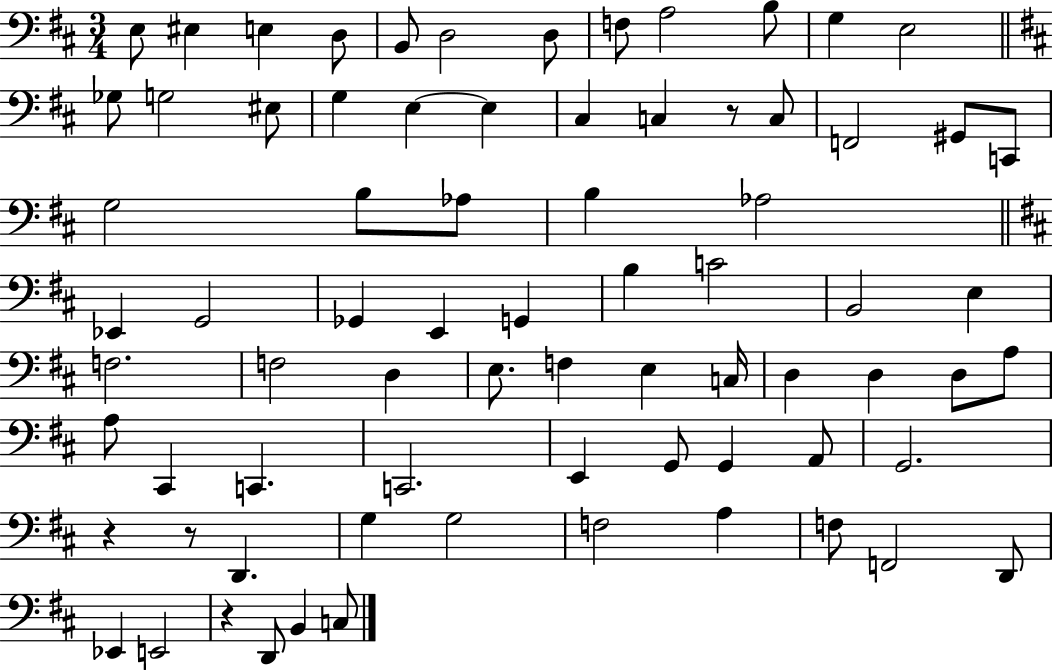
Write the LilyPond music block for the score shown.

{
  \clef bass
  \numericTimeSignature
  \time 3/4
  \key d \major
  e8 eis4 e4 d8 | b,8 d2 d8 | f8 a2 b8 | g4 e2 | \break \bar "||" \break \key b \minor ges8 g2 eis8 | g4 e4~ e4 | cis4 c4 r8 c8 | f,2 gis,8 c,8 | \break g2 b8 aes8 | b4 aes2 | \bar "||" \break \key d \major ees,4 g,2 | ges,4 e,4 g,4 | b4 c'2 | b,2 e4 | \break f2. | f2 d4 | e8. f4 e4 c16 | d4 d4 d8 a8 | \break a8 cis,4 c,4. | c,2. | e,4 g,8 g,4 a,8 | g,2. | \break r4 r8 d,4. | g4 g2 | f2 a4 | f8 f,2 d,8 | \break ees,4 e,2 | r4 d,8 b,4 c8 | \bar "|."
}